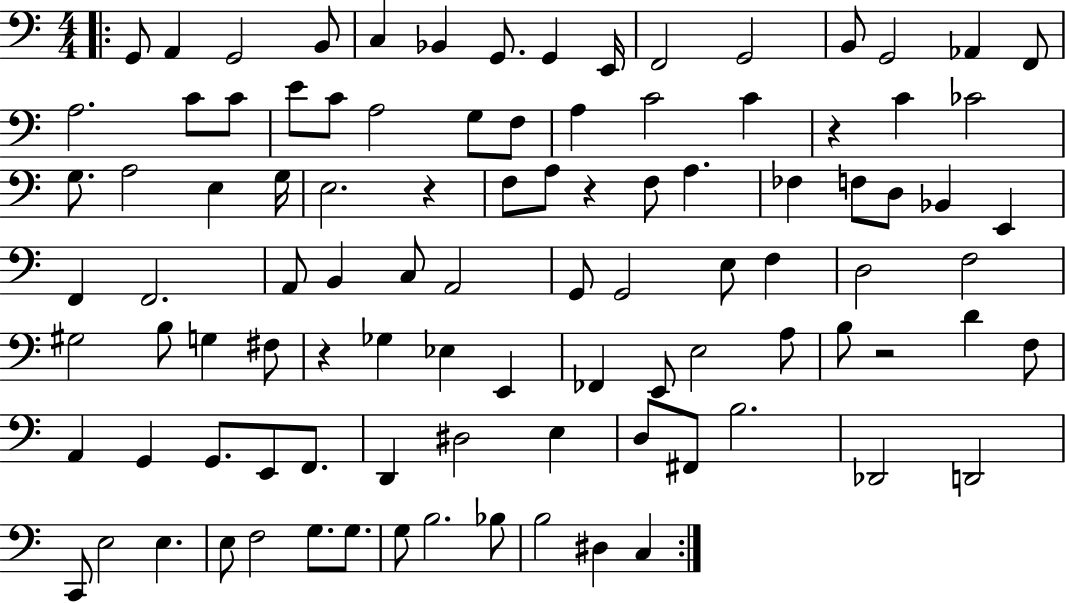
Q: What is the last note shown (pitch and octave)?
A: C3